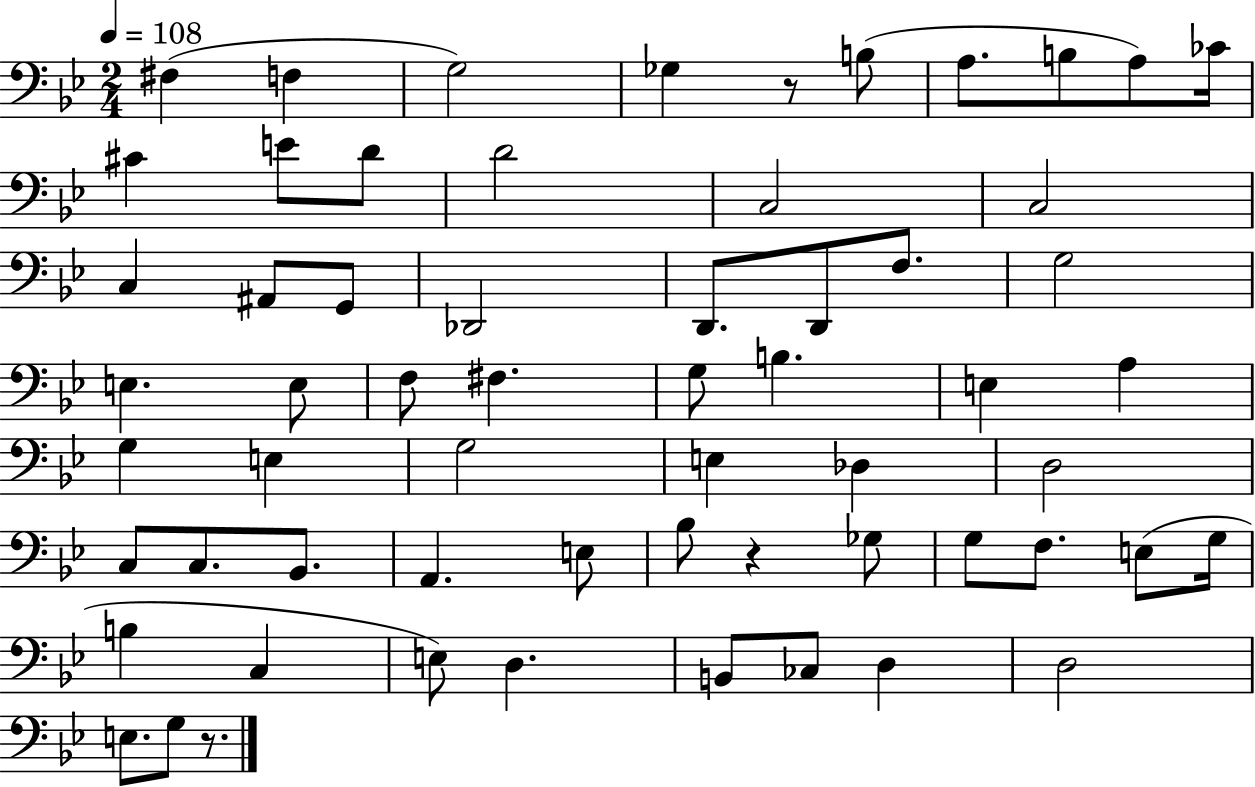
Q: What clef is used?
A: bass